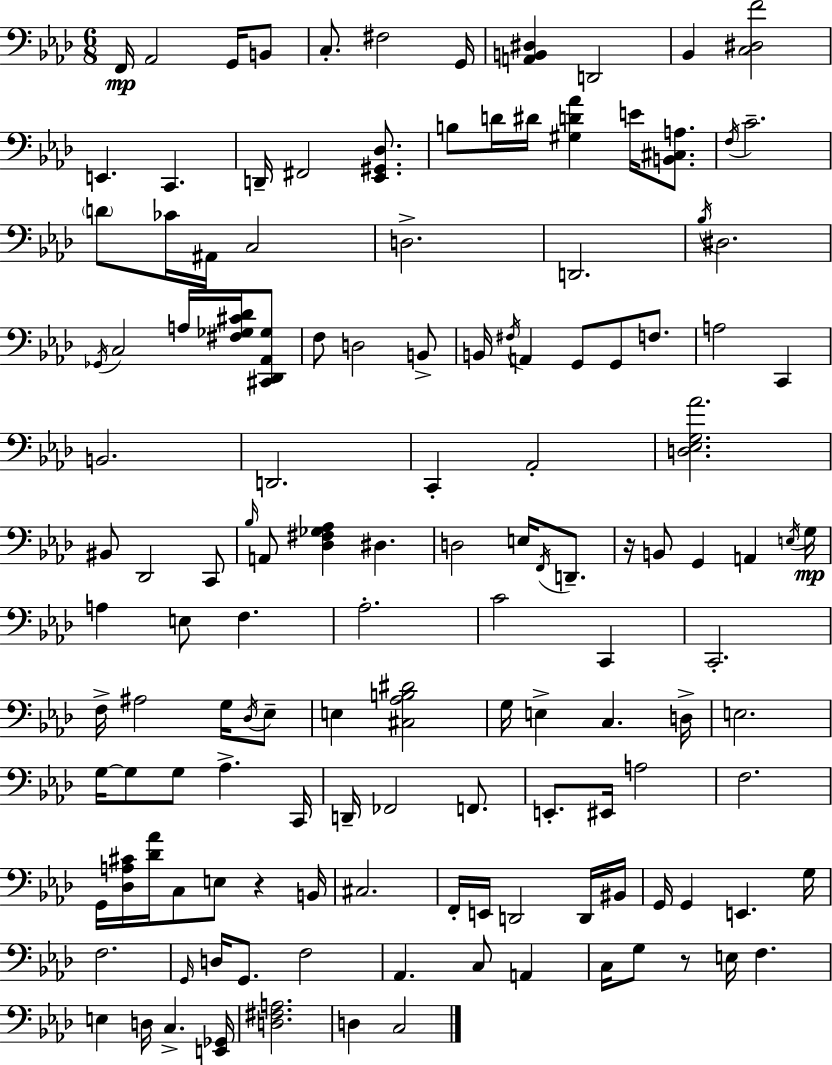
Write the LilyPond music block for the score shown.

{
  \clef bass
  \numericTimeSignature
  \time 6/8
  \key aes \major
  f,16\mp aes,2 g,16 b,8 | c8.-. fis2 g,16 | <a, b, dis>4 d,2 | bes,4 <c dis f'>2 | \break e,4. c,4. | d,16-- fis,2 <ees, gis, des>8. | b8 d'16 dis'16 <gis d' aes'>4 e'16 <b, cis a>8. | \acciaccatura { f16 } c'2.-- | \break \parenthesize d'8 ces'16 ais,16 c2 | d2.-> | d,2. | \acciaccatura { bes16 } dis2. | \break \acciaccatura { ges,16 } c2 a16 <fis ges cis' des'>16 <cis, des, aes, ges>8 | f8 d2 b,8-> | b,16 \acciaccatura { fis16 } a,4 g,8 g,8 f8. | a2 c,4 | \break b,2. | d,2. | c,4-. aes,2-. | <d ees g aes'>2. | \break bis,8 des,2 c,8 | \grace { bes16 } a,8 <des fis ges aes>4 dis4. | d2 e16 \acciaccatura { f,16 } d,8.-- | r16 b,8 g,4 a,4 \acciaccatura { e16 } g16\mp | \break a4 e8 f4. | aes2.-. | c'2 c,4 | c,2.-. | \break f16-> ais2 g16 \acciaccatura { des16 } ees8-- | e4 <cis aes b dis'>2 | g16 e4-> c4. d16-> | e2. | \break g16~ g8 g8 aes4.-> c,16 | d,16-- fes,2 f,8. | e,8.-. eis,16 a2 | f2. | \break g,16 <des a cis'>16 <des' aes'>16 c8 e8 r4 b,16 | cis2. | f,16-. e,16 d,2 d,16 bis,16 | g,16 g,4 e,4. g16 | \break f2. | \grace { g,16 } d16 g,8. f2 | aes,4. c8 a,4 | c16 g8 r8 e16 f4. | \break e4 d16 c4.-> <e, ges,>16 | <d fis a>2. | d4 c2 | \bar "|."
}